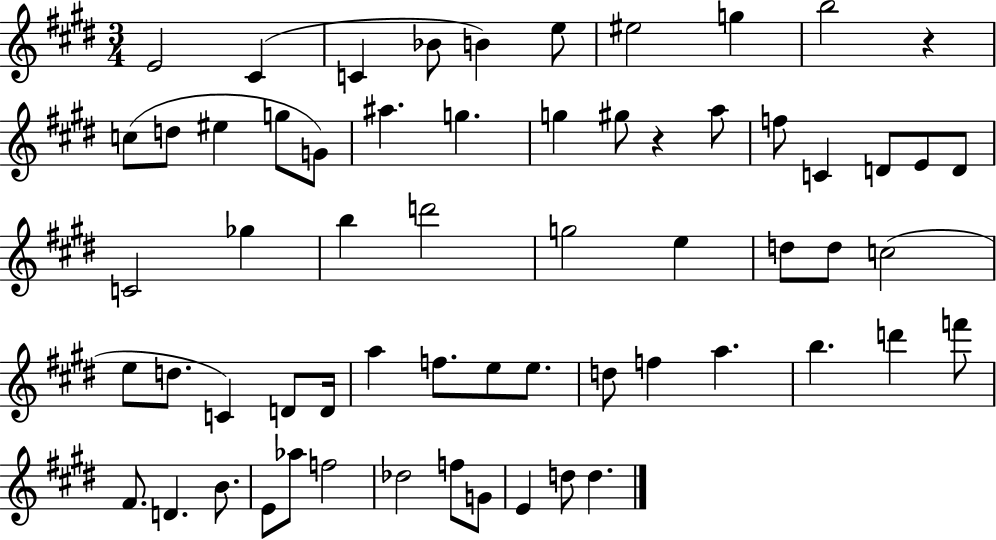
X:1
T:
M:3/4
L:1/8
K:E
E4 (C2 | =C2 _B =B2) e | ^e4 =g2 | b4 z2 |
(=c =d ^e2 =g =G) | ^a3 =g3 | =g2 ^g z2 a | =f =C2 =D E =D |
=C4 _g2 | b2 =d'4 | =g4 e2 | =d =d (=c4 |
e =d3/2 =C2) =D =D/2 | a2 =f3/2 e e3/2 | =d =f2 a3 | b3 =d'2 =f' |
F3/2 =D3 B3/2 | E _a =f4 | _d4 =f =G | E2 =d =d3 |]